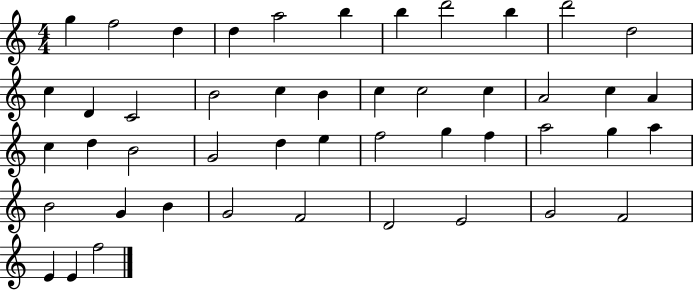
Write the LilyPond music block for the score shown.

{
  \clef treble
  \numericTimeSignature
  \time 4/4
  \key c \major
  g''4 f''2 d''4 | d''4 a''2 b''4 | b''4 d'''2 b''4 | d'''2 d''2 | \break c''4 d'4 c'2 | b'2 c''4 b'4 | c''4 c''2 c''4 | a'2 c''4 a'4 | \break c''4 d''4 b'2 | g'2 d''4 e''4 | f''2 g''4 f''4 | a''2 g''4 a''4 | \break b'2 g'4 b'4 | g'2 f'2 | d'2 e'2 | g'2 f'2 | \break e'4 e'4 f''2 | \bar "|."
}